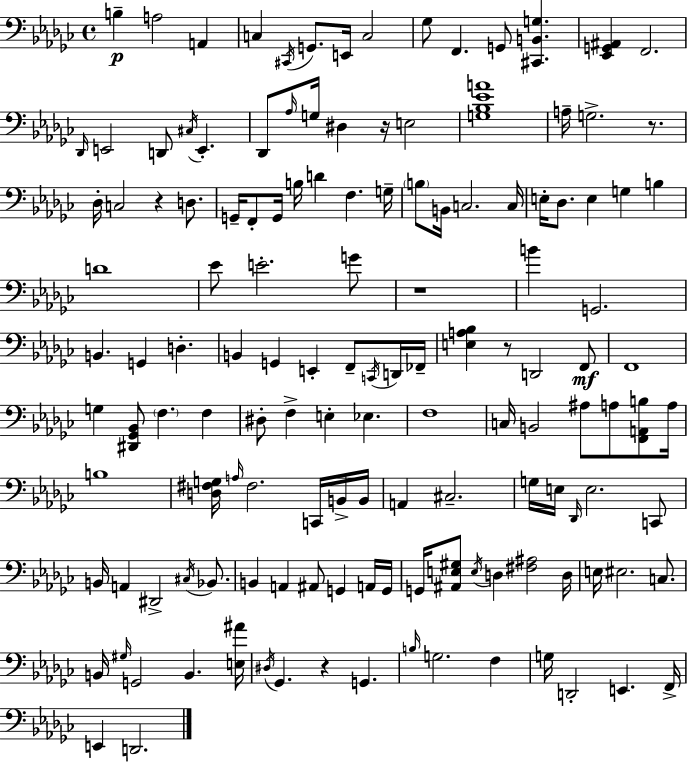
{
  \clef bass
  \time 4/4
  \defaultTimeSignature
  \key ees \minor
  b4--\p a2 a,4 | c4 \acciaccatura { cis,16 } g,8. e,16 c2 | ges8 f,4. g,8 <cis, b, g>4. | <ees, g, ais,>4 f,2. | \break \grace { des,16 } e,2 d,8 \acciaccatura { cis16 } e,4.-. | des,8 \grace { aes16 } g16 dis4 r16 e2 | <g bes ees' a'>1 | a16-- g2.-> r8. | \break des16-. c2 r4 d8. | g,16-- f,8-. g,16 b16 d'4 f4. g16-- | \parenthesize b8 b,16 c2. c16 | e16-. des8. e4 g4 b4 | \break d'1 | ees'8 e'2.-. g'8 | r1 | b'4 g,2. | \break b,4. g,4 d4.-. | b,4 g,4 e,4-. f,8-- \acciaccatura { c,16 } d,16 fes,16-- | <e a bes>4 r8 d,2 f,8\mf | f,1 | \break g4 <dis, ges, bes,>8 \parenthesize f4. f4 | dis8-. f4-> e4-. ees4. | f1 | c16 b,2 ais8 a8 <f, a, b>8 a16 | \break b1 | <d fis g>16 \grace { a16 } fis2. c,16 b,16-> b,16 | a,4 cis2.-- | g16 e16 \grace { des,16 } e2. c,8 | \break b,16 a,4 dis,2-> \acciaccatura { cis16 } bes,8. | b,4 a,4 ais,8 g,4 a,16 g,16 | g,16 <ais, e gis>8 \acciaccatura { e16 } d4 <fis ais>2 d16 | e16 eis2. c8. | \break b,16 \grace { gis16 } g,2 b,4. <e ais'>16 | \acciaccatura { dis16 } ges,4. r4 g,4. | \grace { b16 } g2. f4 | g16 d,2-. e,4. f,16-> | \break e,4 d,2. | \bar "|."
}